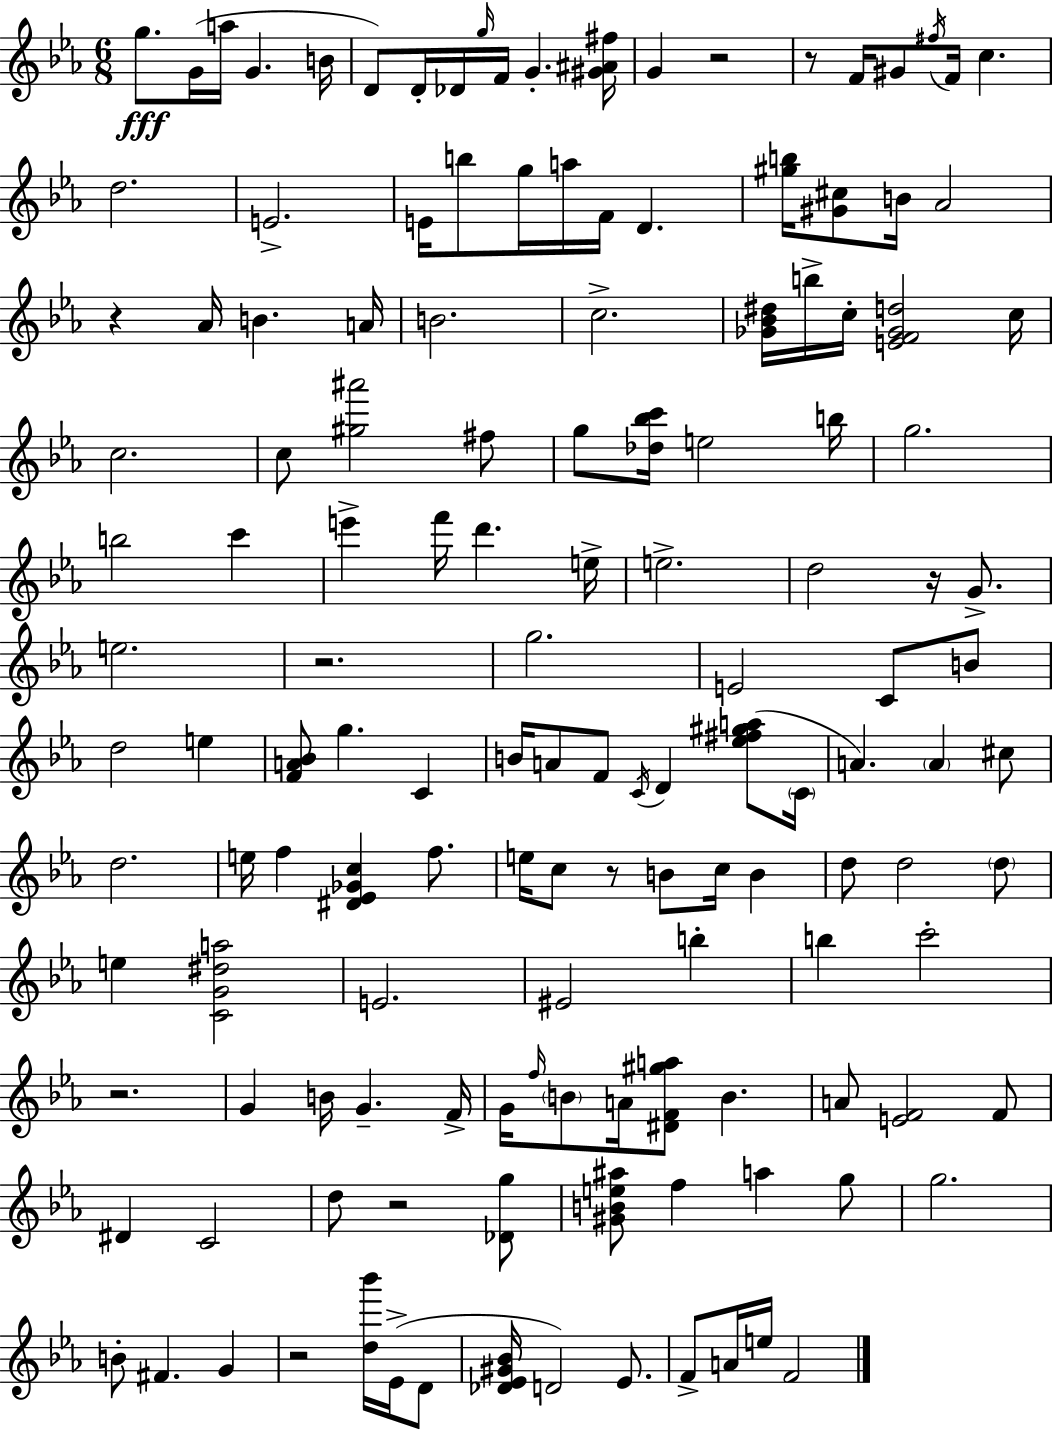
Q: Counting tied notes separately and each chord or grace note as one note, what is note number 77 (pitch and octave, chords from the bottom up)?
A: A4